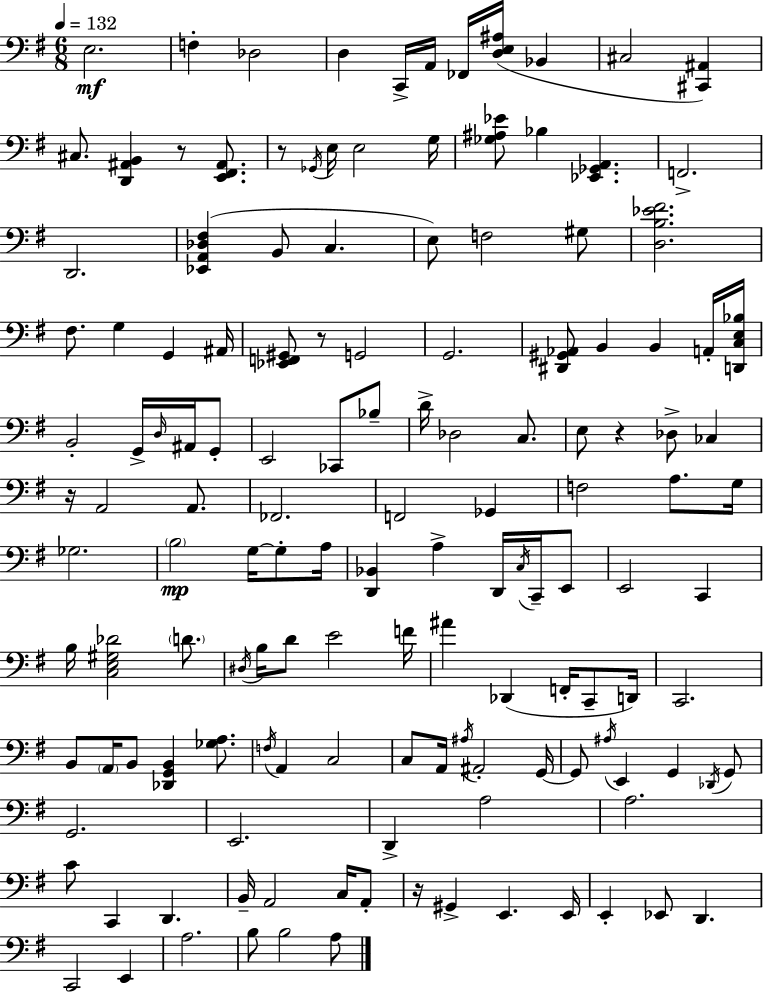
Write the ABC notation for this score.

X:1
T:
M:6/8
L:1/8
Q:1/4=132
K:Em clef=bass
!mf!E,6 | .=F,2 _D,4 | D,2 !accent!C,,/2 A,,/2 _F,,/2 ([D,E,^A,]/2 _B,,2 | ^C,4 [^C,,^A,,]2) |
^C,3/2 [D,,^A,,B,,]2 z [E,,F,,^A,,]3/2 | z {/_G,,/2} E,/2 E,4 =G,/2 | [_G,^A,_E] _B,2 [_E,,_G,,=A,,]3 | !accent!=F,,6 |
D,,6 | ([_E,,A,,_D,F,]2 B,, C,3 | E,) =F,4 ^G, | [D,B,_EF]6 |
F,3/2 G,2 G,,2 ^A,,/2 | [_E,,=F,,^G,,] z =G,,4 | G,,6 | [^D,,^G,,_A,,] B,,2 B,,2 .=A,,/2 [=D,,C,E,_B,]/2 |
.B,,4 !accent!G,,/2 {D,/2} ^A,,/2 .G,, | E,,4 _C,, !tenuto!_B, | !accent!D/2 _D,4 C,3/2 | E, z2 !accent!_D, _C,2 |
z/2 A,,4 A,,3/2 | _F,,6 | =F,,4 _G,,2 | =F,4 A,3/2 G,/2 |
_G,6 | !mp!B,4 G,/2- .G, A,/2 | [D,,_B,,]2 !accent!A,2 D,,/2 {/C,/2} !tenuto!C,,/2 E,, | E,,4 C,,2 |
B,/2 [C,E,^G,_D]4 =D3/2 | {/^D,/2} B,/2 =D E4 =F/2 | ^A2 (_D,,2 .=F,,/2 !tenuto!C,, =D,,/2) | C,,6 |
B,, A,,/2 B,, [_D,,G,,B,,]2 [_G,A,]3/2 | {/=F,/2} A,,2 C,4 | C, A,,/2 {/^A,/2} .^A,,4 G,,/2- | G,, {/^A,/2} E,,2 G,,2 {/_D,,/2} G,, |
G,,6 | E,,6 | !accent!D,,2 A,4 | A,6 |
C C,,2 D,,3 | !tenuto!B,,/2 A,,4 C,/2 .A,, | z/2 !accent!^G,,2 E,,3 E,,/2 | .E,,2 _E,, D,,3 |
C,,4 E,,2 | A,6 | B, B,4 A, |]